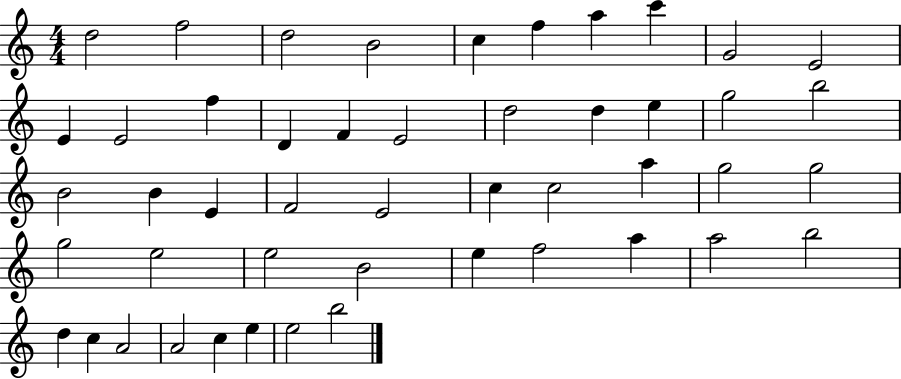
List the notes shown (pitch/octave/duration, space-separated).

D5/h F5/h D5/h B4/h C5/q F5/q A5/q C6/q G4/h E4/h E4/q E4/h F5/q D4/q F4/q E4/h D5/h D5/q E5/q G5/h B5/h B4/h B4/q E4/q F4/h E4/h C5/q C5/h A5/q G5/h G5/h G5/h E5/h E5/h B4/h E5/q F5/h A5/q A5/h B5/h D5/q C5/q A4/h A4/h C5/q E5/q E5/h B5/h